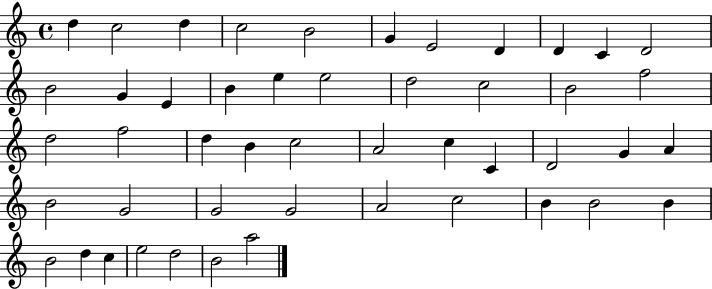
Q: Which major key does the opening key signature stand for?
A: C major